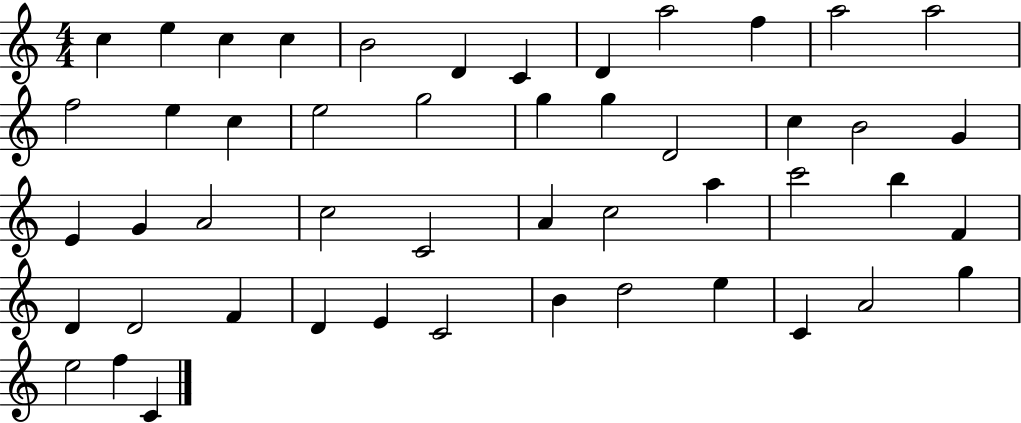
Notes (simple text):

C5/q E5/q C5/q C5/q B4/h D4/q C4/q D4/q A5/h F5/q A5/h A5/h F5/h E5/q C5/q E5/h G5/h G5/q G5/q D4/h C5/q B4/h G4/q E4/q G4/q A4/h C5/h C4/h A4/q C5/h A5/q C6/h B5/q F4/q D4/q D4/h F4/q D4/q E4/q C4/h B4/q D5/h E5/q C4/q A4/h G5/q E5/h F5/q C4/q